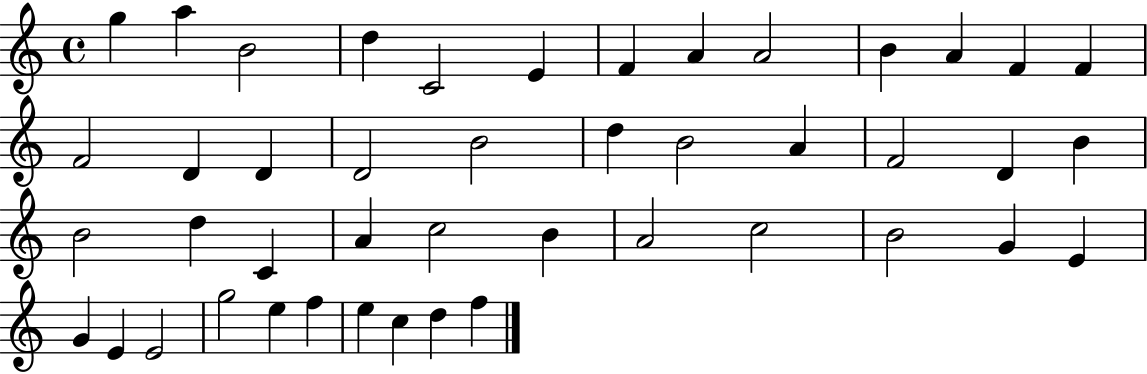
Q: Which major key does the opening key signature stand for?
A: C major